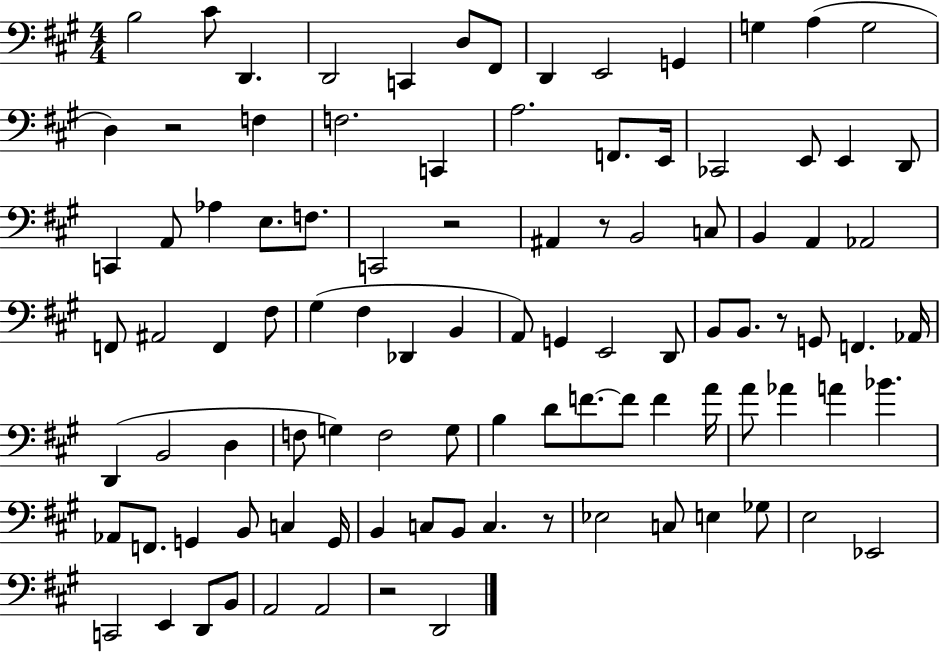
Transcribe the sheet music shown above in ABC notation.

X:1
T:
M:4/4
L:1/8
K:A clef=bass
B,4 C D,,3 | D,,4 =C,,2 D, F,, | D,,2 E,,4 =G,,2 | =G,2 (A,2 =G,4 |
D,2) z4 =F,2 | =F,6 =C,,2 | A,6 =F,,3/2 E,,/2 | _C,,4 E,, E,,2 D,, |
=C,,2 A,, _A,2 E,3/2 =F,3/2 | =C,,4 z4 | ^A,,2 z B,,4 =C, | B,,2 A,,2 _A,,4 |
=F,, ^A,,4 =F,,2 ^F, | (G,2 F,2 _D,,2 B,,2 | A,,) =G,,2 E,,4 D,, | B,, B,,3/2 z =G,, =F,,3 _A,,/2 |
(D,,2 B,,4 D,2 | =F, =G,2) =F,4 =G, | B,2 D =F3/2- =F =F2 A/2 | A _A2 =A2 _B3 |
_A,, =F,,3/2 =G,,2 B,, =C,2 =G,,/2 | B,,2 =C, B,, =C,3 z | _E,4 =C, =E,2 _G, | E,4 _E,,4 |
=C,,4 E,,2 D,, B,, | A,,4 A,,4 | z4 D,,4 |]